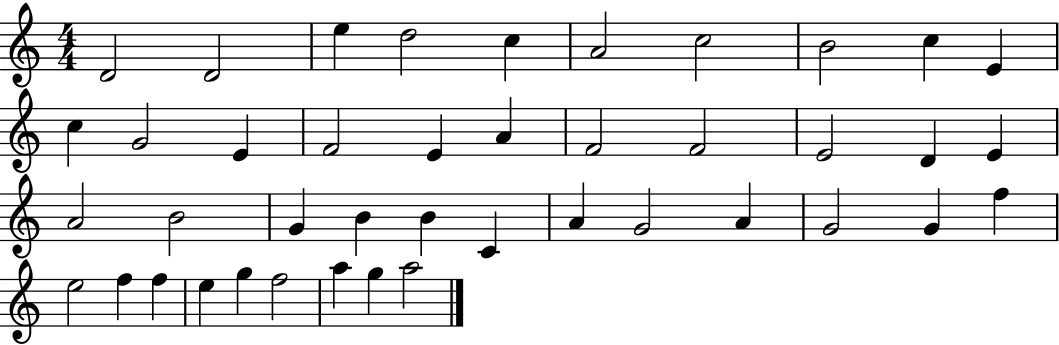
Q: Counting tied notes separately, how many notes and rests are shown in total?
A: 42